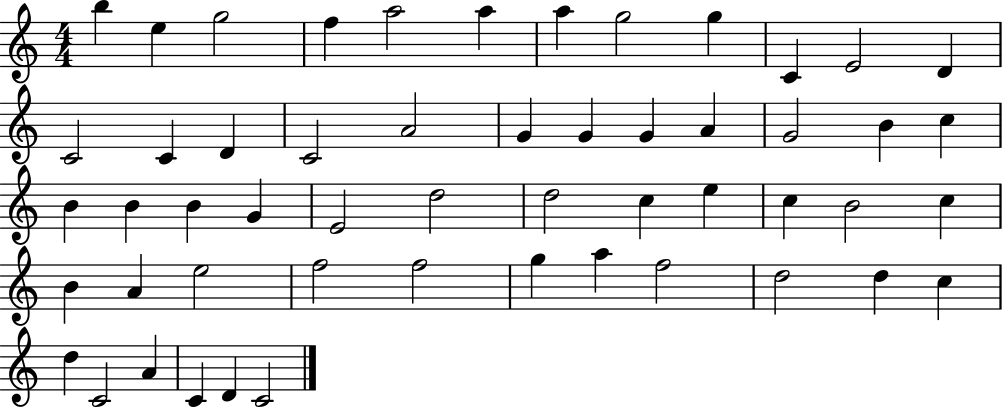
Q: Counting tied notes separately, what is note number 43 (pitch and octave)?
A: A5